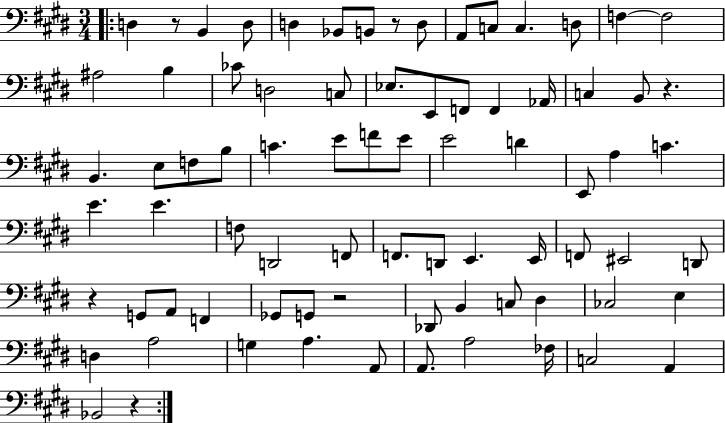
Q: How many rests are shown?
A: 6